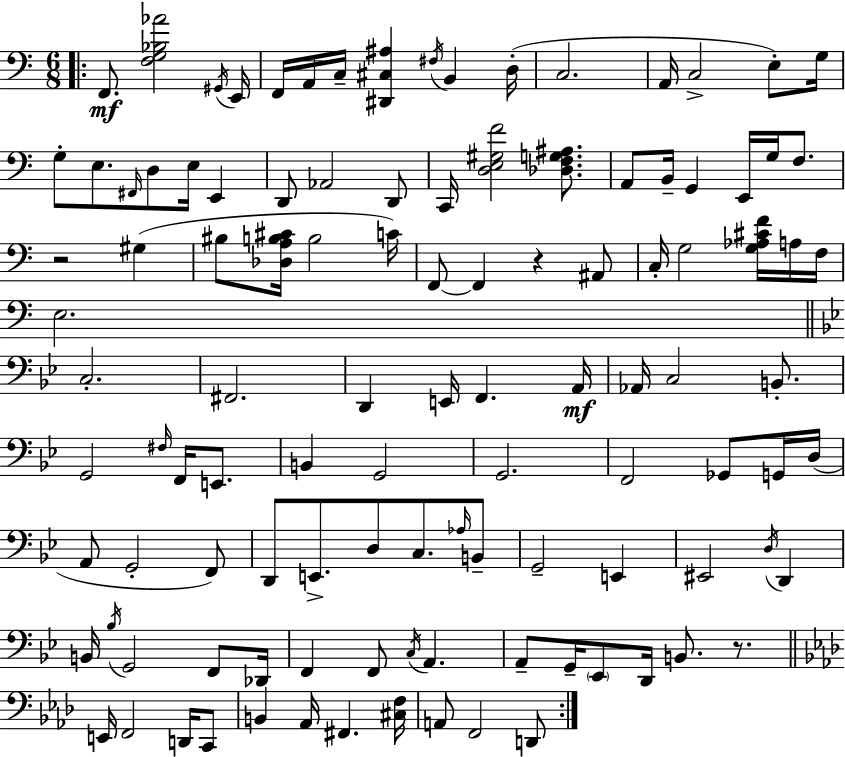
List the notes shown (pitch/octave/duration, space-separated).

F2/e. [F3,G3,Bb3,Ab4]/h {G#2/s} E2/s F2/s A2/s C3/s [D#2,C#3,A#3]/q {F#3/s} B2/q D3/s C3/h. A2/s C3/h E3/e G3/s G3/e E3/e. {F#2/s} D3/e E3/s E2/q D2/e Ab2/h D2/e C2/s [D3,E3,G#3,F4]/h [Db3,F3,G3,A#3]/e. A2/e B2/s G2/q E2/s G3/s F3/e. R/h G#3/q B#3/e [Db3,A3,B3,C#4]/s B3/h C4/s F2/e F2/q R/q A#2/e C3/s G3/h [G3,Ab3,C#4,F4]/s A3/s F3/s E3/h. C3/h. F#2/h. D2/q E2/s F2/q. A2/s Ab2/s C3/h B2/e. G2/h {F#3/s} F2/s E2/e. B2/q G2/h G2/h. F2/h Gb2/e G2/s D3/s A2/e G2/h F2/e D2/e E2/e. D3/e C3/e. {Ab3/s} B2/e G2/h E2/q E#2/h {D3/s} D2/q B2/s {Bb3/s} G2/h F2/e Db2/s F2/q F2/e {C3/s} A2/q. A2/e G2/s Eb2/e D2/s B2/e. R/e. E2/s F2/h D2/s C2/e B2/q Ab2/s F#2/q. [C#3,F3]/s A2/e F2/h D2/e